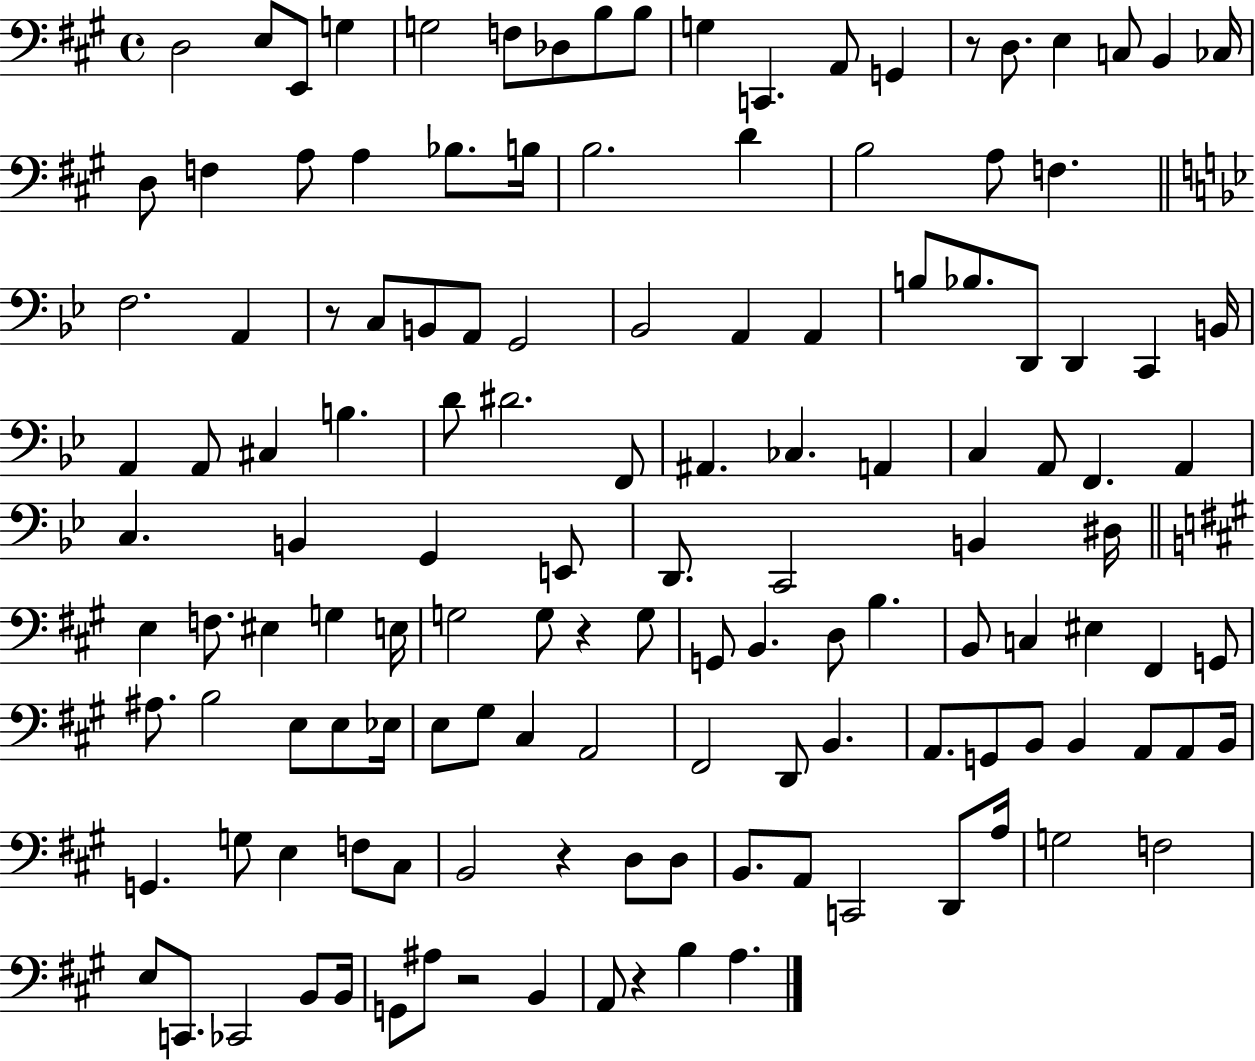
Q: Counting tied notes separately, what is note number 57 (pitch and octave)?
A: F2